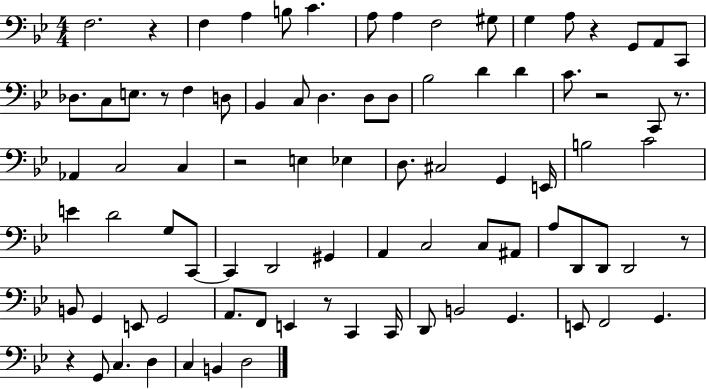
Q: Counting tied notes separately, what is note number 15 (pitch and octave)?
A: Db3